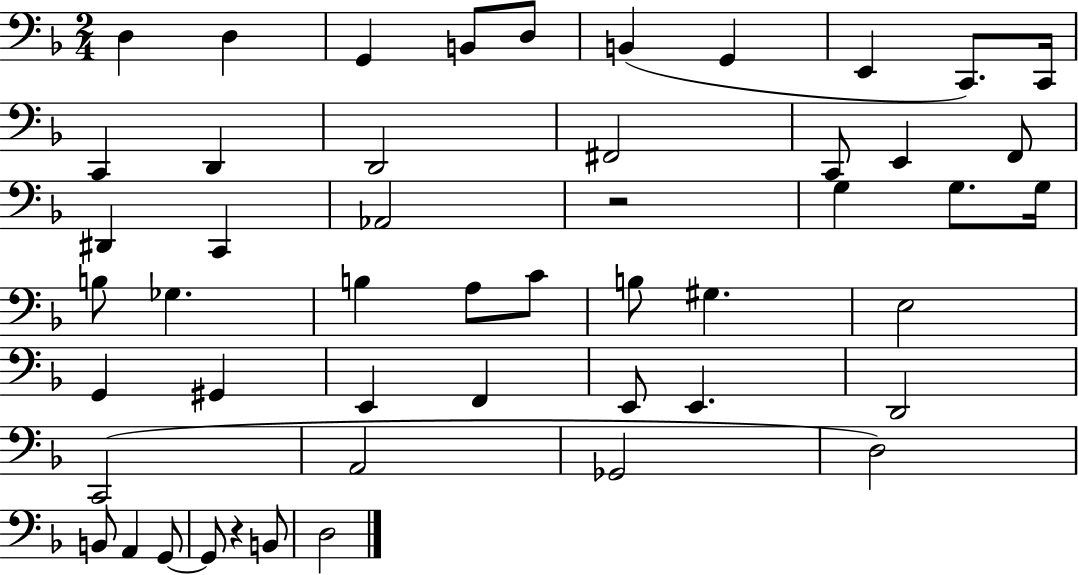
{
  \clef bass
  \numericTimeSignature
  \time 2/4
  \key f \major
  d4 d4 | g,4 b,8 d8 | b,4( g,4 | e,4 c,8.) c,16 | \break c,4 d,4 | d,2 | fis,2 | c,8 e,4 f,8 | \break dis,4 c,4 | aes,2 | r2 | g4 g8. g16 | \break b8 ges4. | b4 a8 c'8 | b8 gis4. | e2 | \break g,4 gis,4 | e,4 f,4 | e,8 e,4. | d,2 | \break c,2( | a,2 | ges,2 | d2) | \break b,8 a,4 g,8~ | g,8 r4 b,8 | d2 | \bar "|."
}